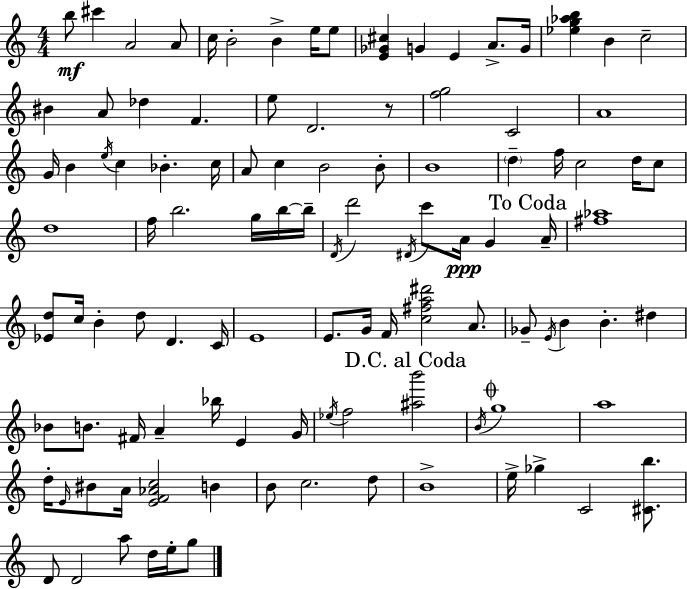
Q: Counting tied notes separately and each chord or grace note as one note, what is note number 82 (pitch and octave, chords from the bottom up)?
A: F5